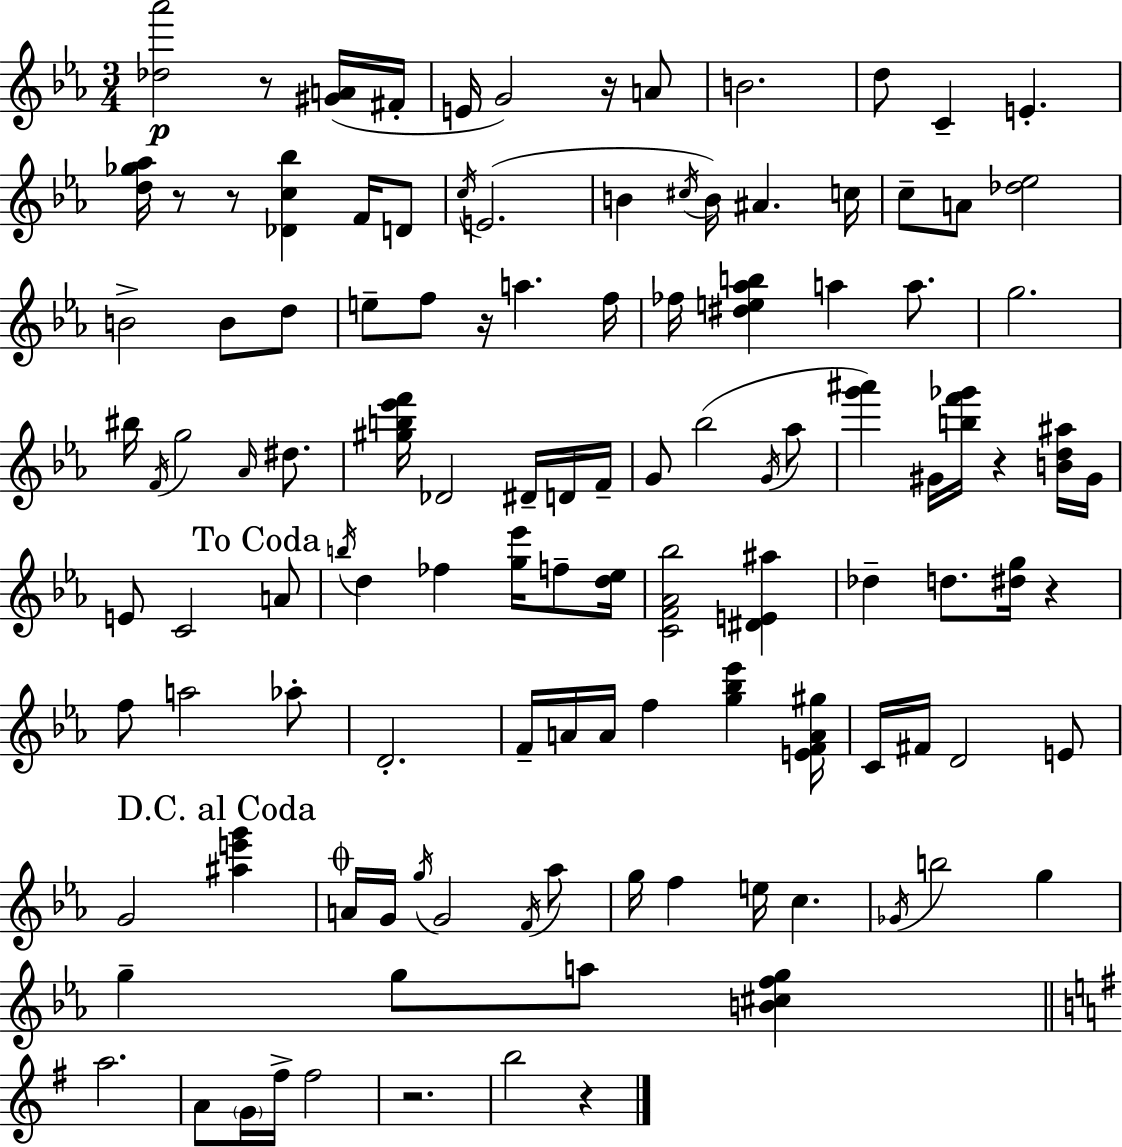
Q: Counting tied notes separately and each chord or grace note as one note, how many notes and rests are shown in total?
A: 117